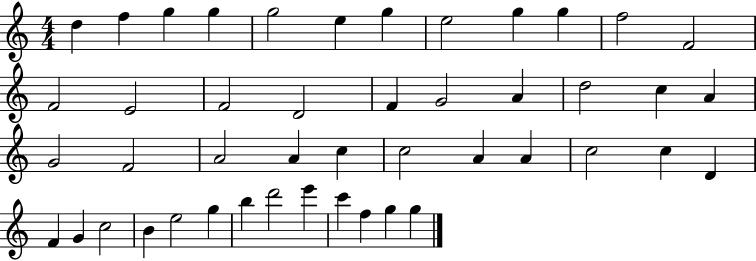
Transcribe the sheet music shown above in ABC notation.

X:1
T:
M:4/4
L:1/8
K:C
d2 f2 g2 g2 | g4 e2 g2 | e4 g2 g2 | f4 F4 |
F4 E4 | F4 D4 | F2 G4 A2 | d4 c2 A2 |
G4 F4 | A4 A2 c2 | c4 A2 A2 | c4 c2 D2 |
F2 G2 c4 | B2 e4 g2 | b2 d'4 e'2 | c'2 f2 g2 g2 |]